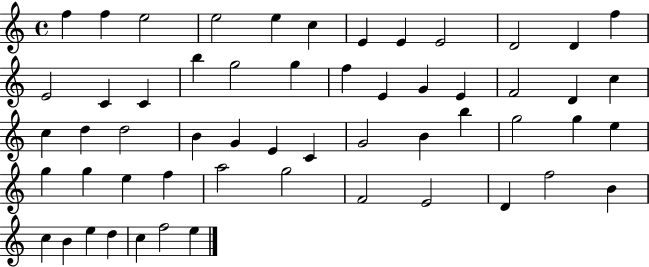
F5/q F5/q E5/h E5/h E5/q C5/q E4/q E4/q E4/h D4/h D4/q F5/q E4/h C4/q C4/q B5/q G5/h G5/q F5/q E4/q G4/q E4/q F4/h D4/q C5/q C5/q D5/q D5/h B4/q G4/q E4/q C4/q G4/h B4/q B5/q G5/h G5/q E5/q G5/q G5/q E5/q F5/q A5/h G5/h F4/h E4/h D4/q F5/h B4/q C5/q B4/q E5/q D5/q C5/q F5/h E5/q